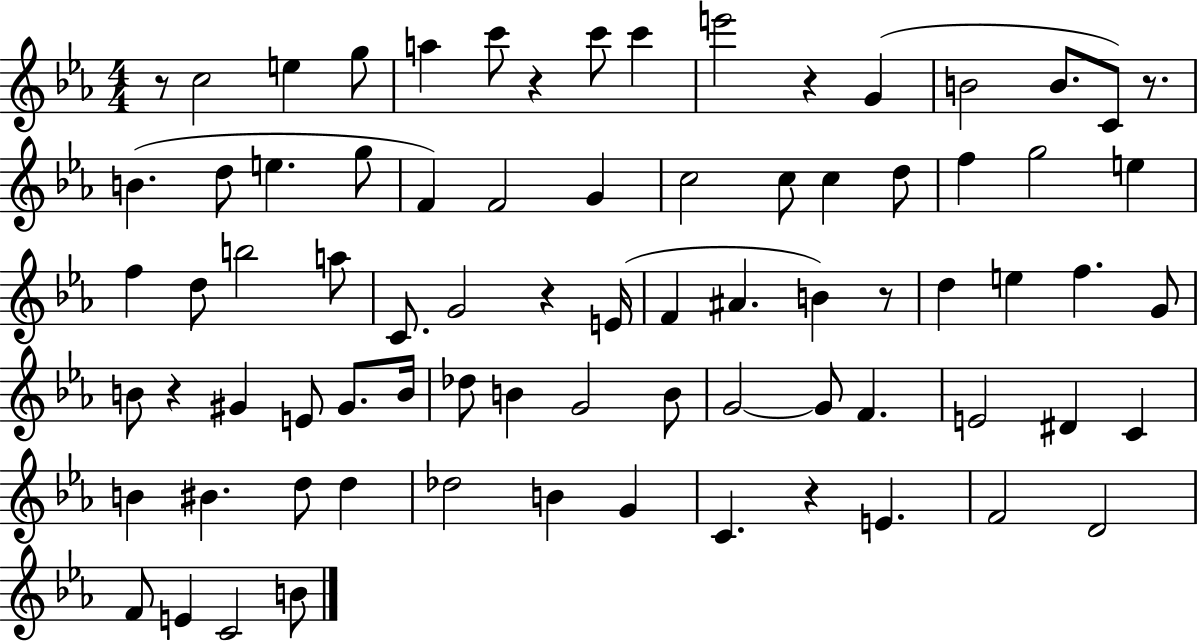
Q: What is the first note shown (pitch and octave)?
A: C5